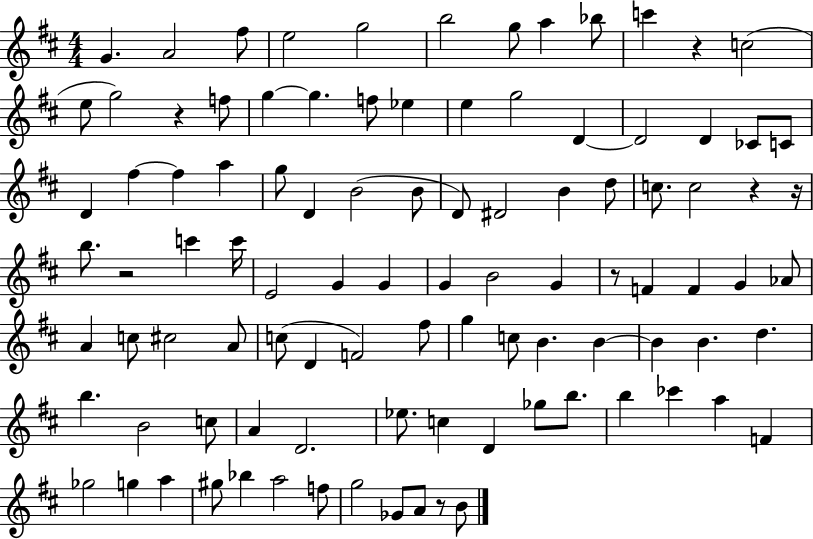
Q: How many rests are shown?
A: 7